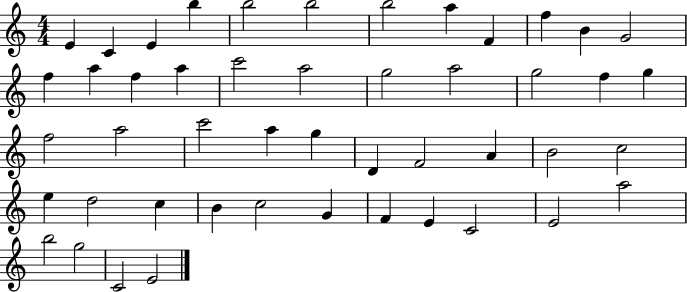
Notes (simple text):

E4/q C4/q E4/q B5/q B5/h B5/h B5/h A5/q F4/q F5/q B4/q G4/h F5/q A5/q F5/q A5/q C6/h A5/h G5/h A5/h G5/h F5/q G5/q F5/h A5/h C6/h A5/q G5/q D4/q F4/h A4/q B4/h C5/h E5/q D5/h C5/q B4/q C5/h G4/q F4/q E4/q C4/h E4/h A5/h B5/h G5/h C4/h E4/h